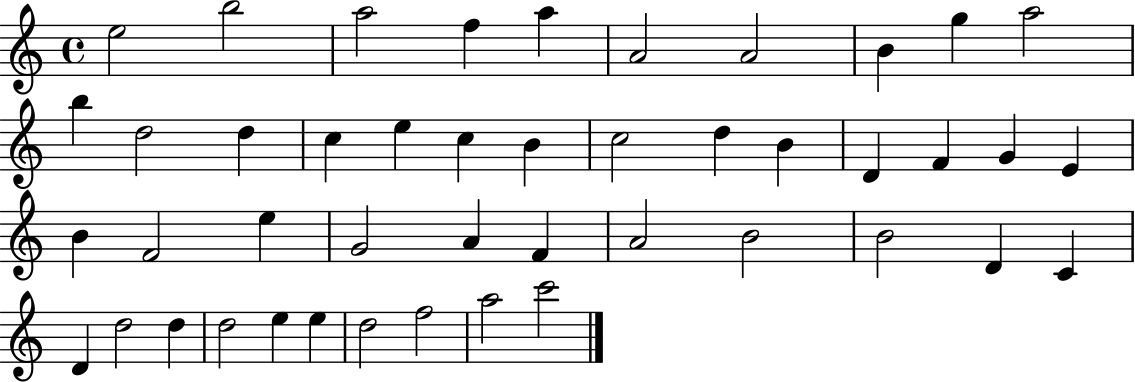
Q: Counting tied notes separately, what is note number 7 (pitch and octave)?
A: A4